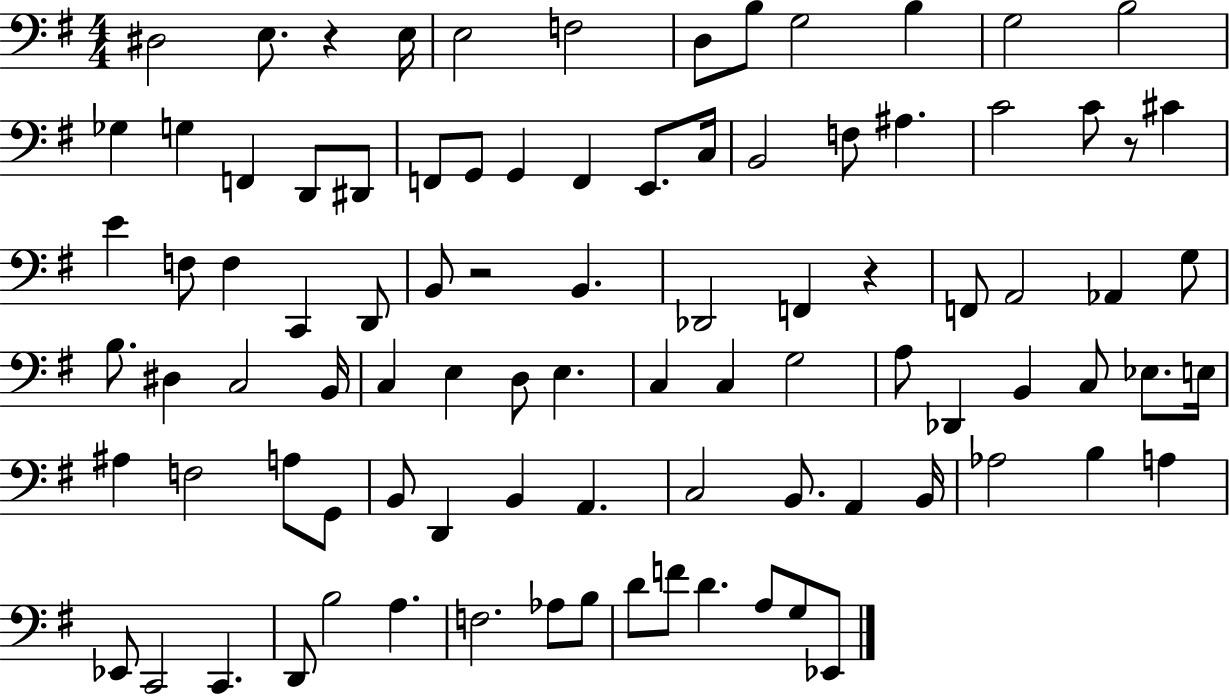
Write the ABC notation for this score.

X:1
T:
M:4/4
L:1/8
K:G clef=bass
^D,4 E,3/2 z2 E,/2 | E,4 =F,4 | D, B, G,4 B,2 | G,4 B,4 |
_G,2 =G,2 =F,,2 D,, ^D,, | =F,, G,, G,,2 =F,,2 E,,3/2 C,/2 | B,,4 =F, ^A,3 | C4 C z ^C2 |
E2 =F, =F,2 C,,2 D,, | B,, z4 B,,3 | _D,,4 =F,,2 z2 | =F,, A,,4 _A,,2 G, |
B,3/2 ^D,2 C,4 B,,/2 | C,2 E,2 D, E,3 | C,2 C,2 G,4 | A, _D,,2 B,,2 C, _E,3/2 =E,/2 |
^A,2 =F,4 =A, G,, | B,, D,,2 B,,2 A,,3 | C,4 B,,3/2 A,,2 B,,/2 | _A,4 B,2 =A,2 |
_E,, C,,4 C,,3 | D,, B,4 A,3 | =F,6 _A, B, | D =F D3 A, G, _E,, |]